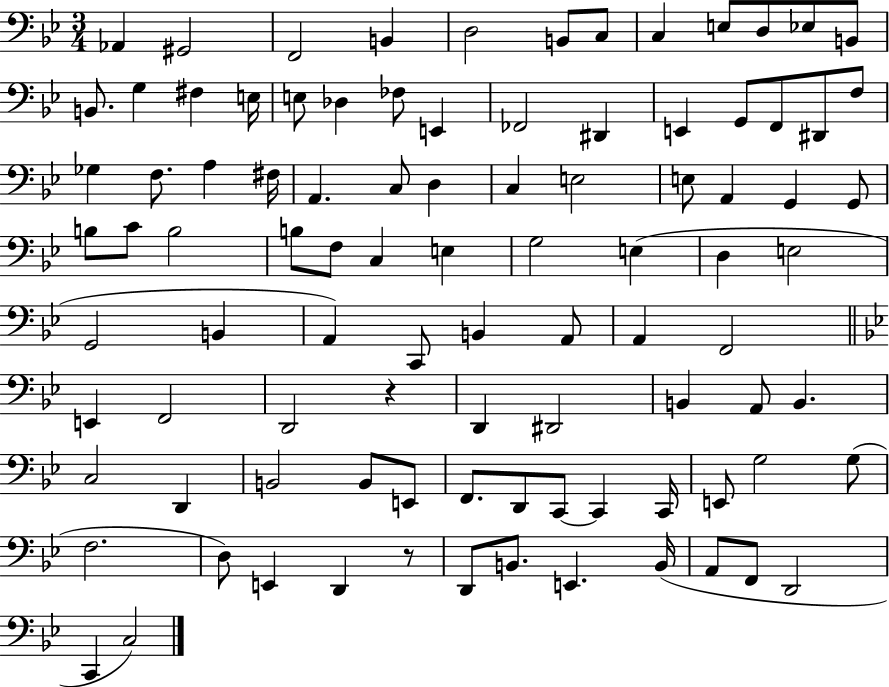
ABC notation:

X:1
T:
M:3/4
L:1/8
K:Bb clef=bass
_A,,2 ^G,,4 | F,,4 =B,,2 | D,4 =B,, C, | C,2 =E, D, _E, =B,, |
=B,,3/2 G,2 ^F,2 =E,/2 | =E, _D,2 _F, =E,,2 | _F,,4 ^D,,2 | =E,,2 G,, F,, ^D,, F, |
_G,2 F,3/2 A,2 ^F,/2 | A,,3 C, D,2 | C,2 =E,4 | =E, A,,2 G,,2 G,, |
=B, C =B,4 | =B, F, C,2 =E,2 | G,4 (=E,2 | D,2 =E,4 |
G,,4 =B,,2 | A,,2) C,, =B,,2 A,, | A,,2 F,,4 ||
K:Gm clef=bass
=E,,2 F,,4 | D,,4 z2 | D,,2 ^D,,4 | =B,,2 A,, =B,,3 |
C,4 D,,2 | =B,,4 =B,, =E,, | F,,3/2 D,, C,,- C,,2 C,,/2 | =E,, G,4 (G, |
F,6 | D,) =E,,2 D,,2 z | D,, =B,,3/2 =E,,3 (=B,,/2 | A,, F,, D,,4 |
C,,2 C,4) |]